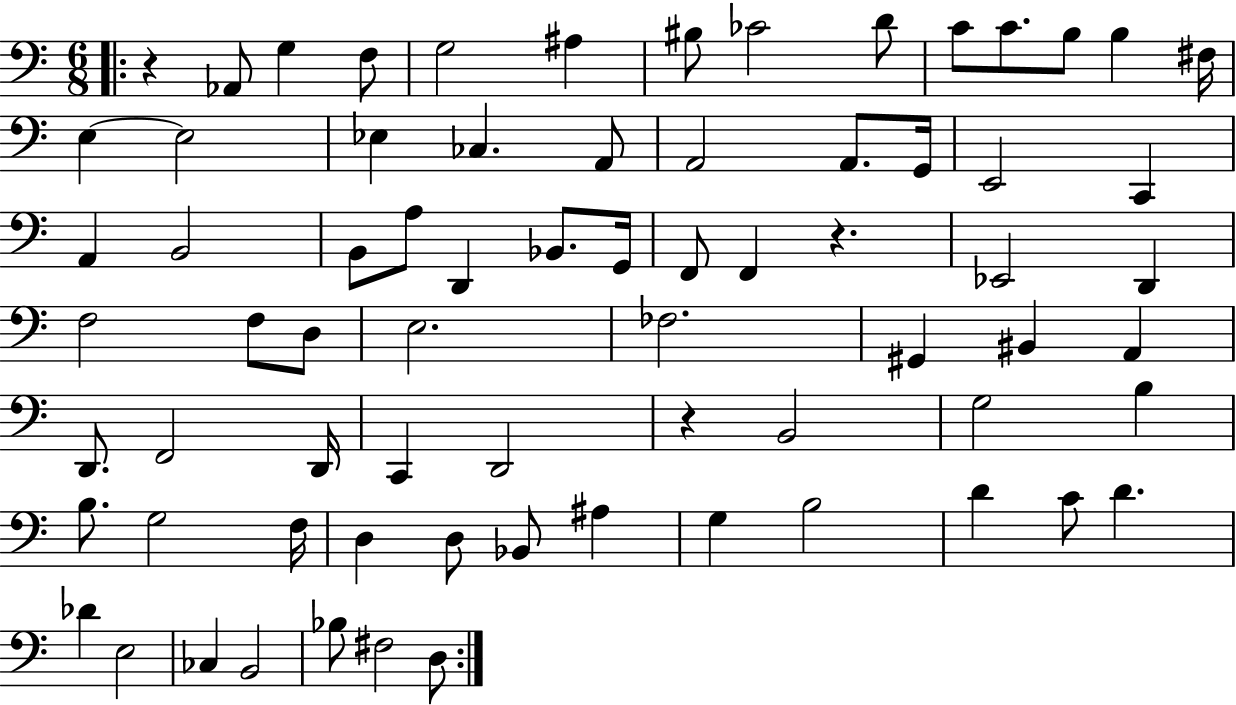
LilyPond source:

{
  \clef bass
  \numericTimeSignature
  \time 6/8
  \key c \major
  \repeat volta 2 { \bar ".|:" r4 aes,8 g4 f8 | g2 ais4 | bis8 ces'2 d'8 | c'8 c'8. b8 b4 fis16 | \break e4~ e2 | ees4 ces4. a,8 | a,2 a,8. g,16 | e,2 c,4 | \break a,4 b,2 | b,8 a8 d,4 bes,8. g,16 | f,8 f,4 r4. | ees,2 d,4 | \break f2 f8 d8 | e2. | fes2. | gis,4 bis,4 a,4 | \break d,8. f,2 d,16 | c,4 d,2 | r4 b,2 | g2 b4 | \break b8. g2 f16 | d4 d8 bes,8 ais4 | g4 b2 | d'4 c'8 d'4. | \break des'4 e2 | ces4 b,2 | bes8 fis2 d8 | }
}